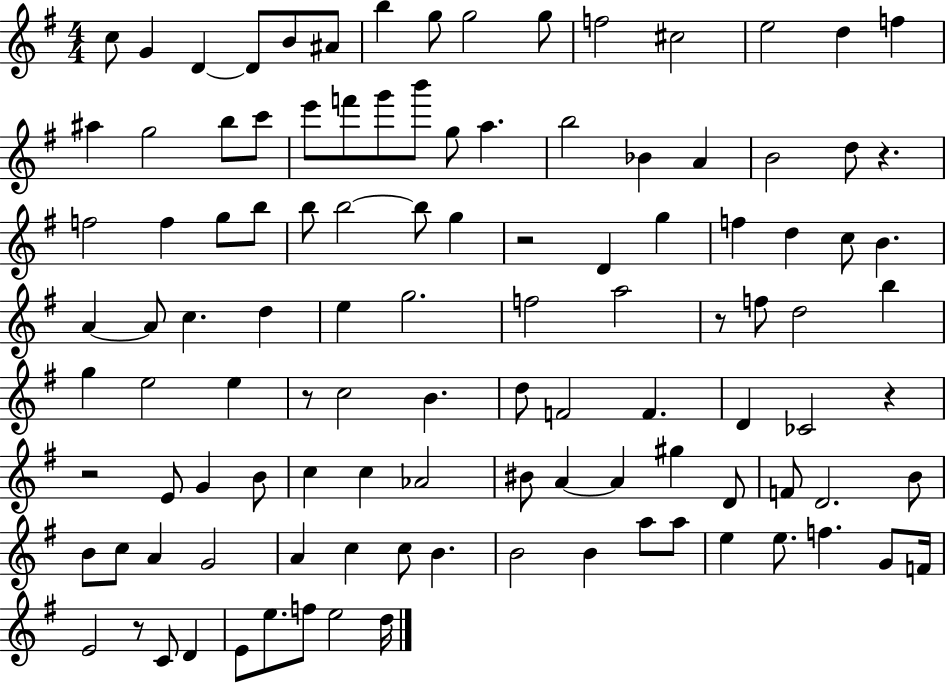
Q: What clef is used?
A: treble